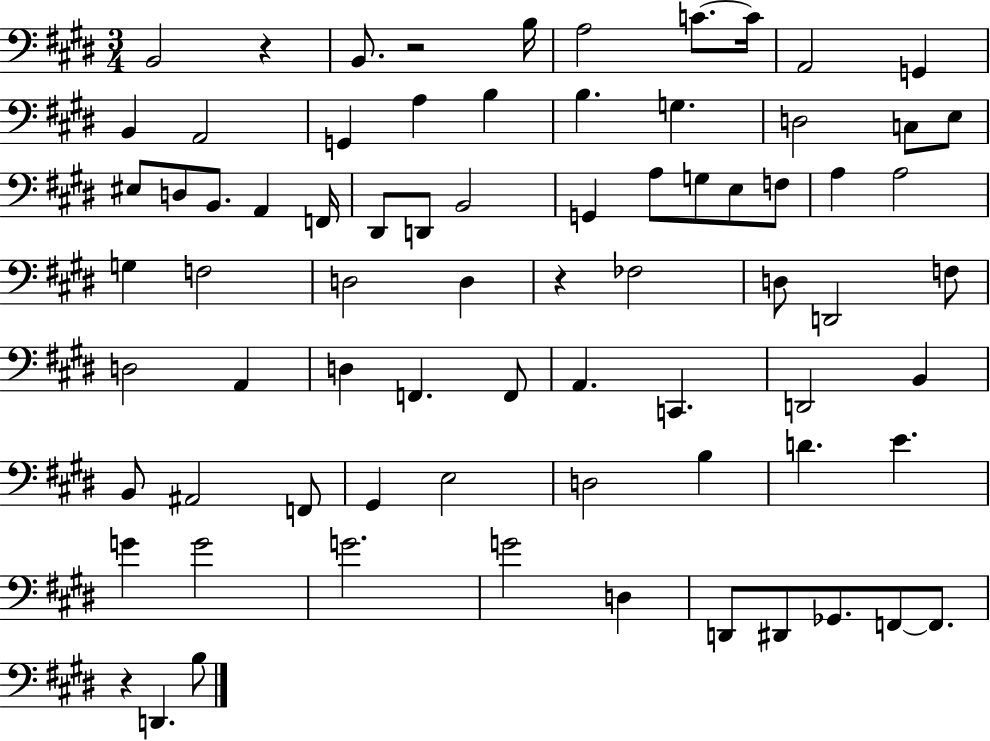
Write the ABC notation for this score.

X:1
T:
M:3/4
L:1/8
K:E clef=bass
B,,4 z2 | B,,3/2 z4 B,/2 | A,4 =C3/2- =C/2 | A,,4 =G,,2 |
B,,2 A,,4 | =G,,2 A,2 B,2 | B,3 =G,3 | =D,4 =C, E, |
^E, =D, B,,3/2 A,,2 =F,,/2 | D,, =D,, B,,4 | =G,,2 A, =G, E, =F, | A,2 A,4 |
=G,2 =F,4 | =D,4 =D,2 | z2 _F,4 | =D, =D,,4 =F, |
=D,4 A,,2 | =D,2 =F,,3 =F,, | A,,3 =C,,3 | =D,,4 B,,2 |
B,, ^A,,4 =F,, | G,,2 E,4 | =D,4 B,2 | =D3 E3 |
=G2 =G4 | =G6 | =G4 =D,2 | =D,, ^D,, _G,,3/2 =F,,- =F,,3/2 |
z2 =D,,3 B, |]